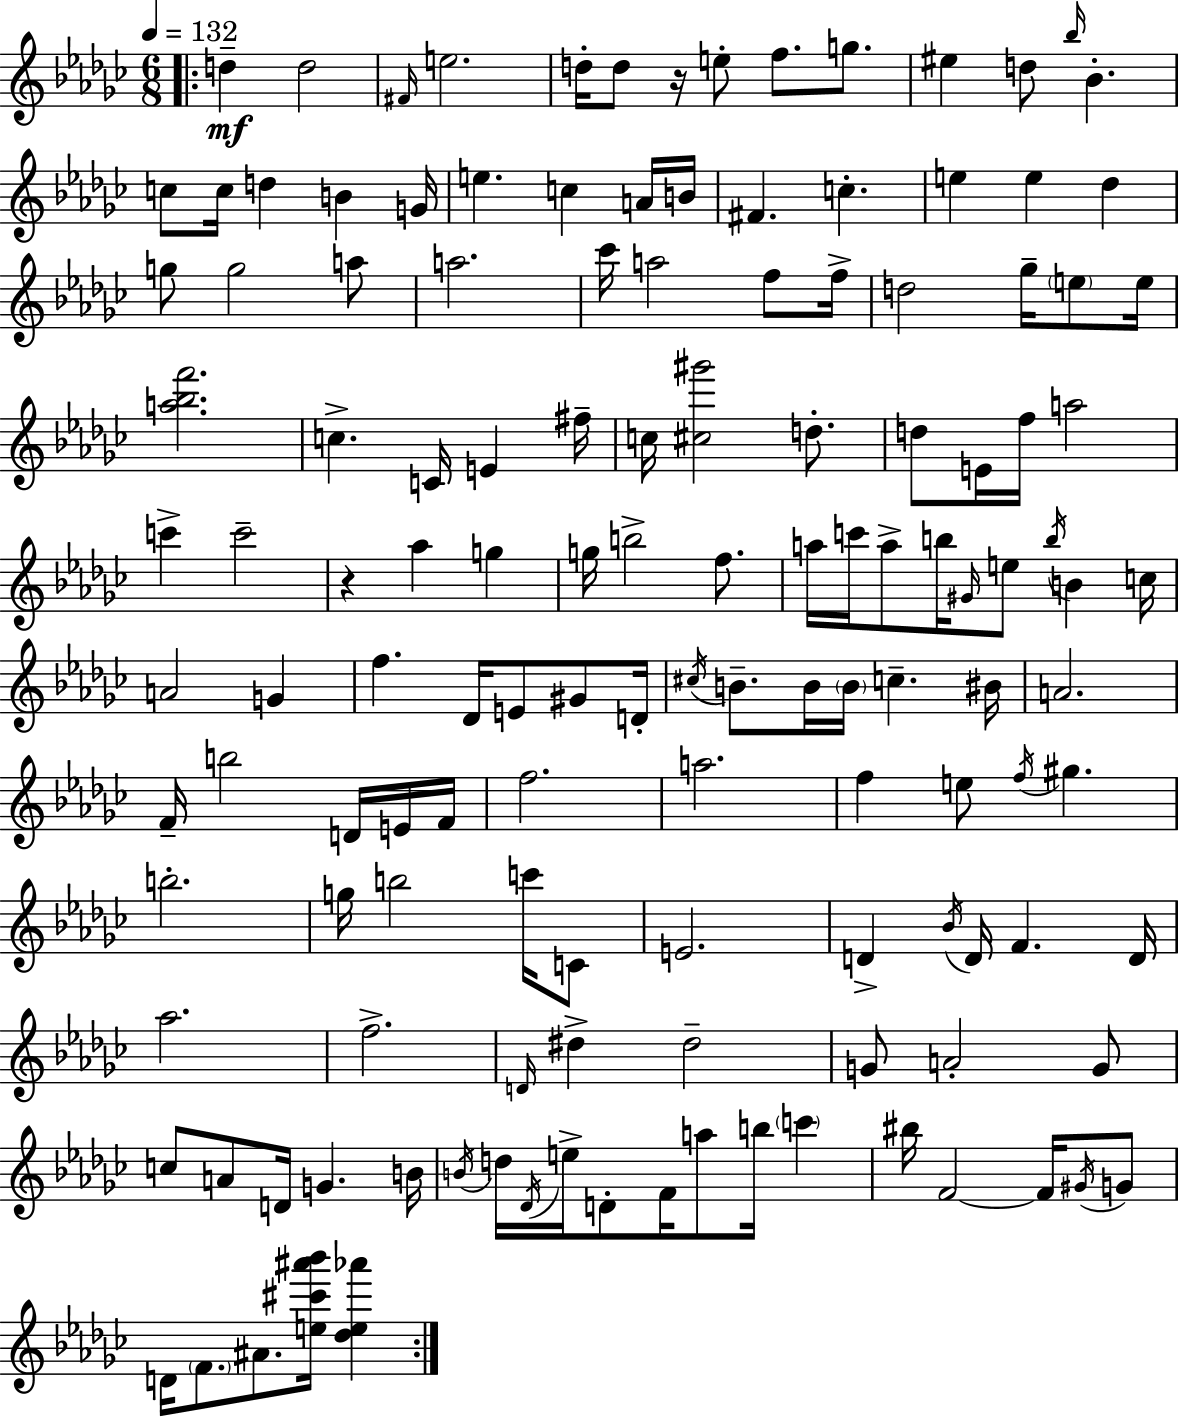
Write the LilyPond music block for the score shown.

{
  \clef treble
  \numericTimeSignature
  \time 6/8
  \key ees \minor
  \tempo 4 = 132
  \repeat volta 2 { \bar ".|:" d''4--\mf d''2 | \grace { fis'16 } e''2. | d''16-. d''8 r16 e''8-. f''8. g''8. | eis''4 d''8 \grace { bes''16 } bes'4.-. | \break c''8 c''16 d''4 b'4 g'16 | e''4. c''4 a'16 b'16 | fis'4. c''4.-. | e''4 e''4 des''4 | \break g''8 g''2 a''8 | a''2. | ces'''16 a''2 f''8 f''16-> | d''2 ges''16-- \parenthesize e''8 e''16 | \break <a'' bes'' f'''>2. | c''4.-> c'16 e'4 fis''16-- | c''16 <cis'' gis'''>2 d''8.-. | d''8 e'16 f''16 a''2 | \break c'''4-> c'''2-- | r4 aes''4 g''4 | g''16 b''2-> f''8. | a''16 c'''16 a''8-> b''16 \grace { gis'16 } e''8 \acciaccatura { b''16 } b'4 c''16 | \break a'2 g'4 | f''4. des'16 e'8 gis'8 d'16-. | \acciaccatura { cis''16 } b'8.-- b'16 \parenthesize b'16 c''4.-- bis'16 | a'2. | \break f'16-- b''2 d'16 e'16 f'16 | f''2. | a''2. | f''4 e''8 \acciaccatura { f''16 } gis''4. | \break b''2.-. | g''16 b''2 c'''16 c'8 | e'2. | d'4-> \acciaccatura { bes'16 } d'16 f'4. d'16 | \break aes''2. | f''2.-> | \grace { d'16 } dis''4-> dis''2-- | g'8 a'2-. g'8 | \break c''8 a'8 d'16 g'4. b'16 | \acciaccatura { b'16 } d''16 \acciaccatura { des'16 } e''16-> d'8-. f'16 a''8 b''16 \parenthesize c'''4 | bis''16 f'2~ f'16 \acciaccatura { gis'16 } g'8 | d'16 \parenthesize f'8. ais'8. <e'' cis''' ais''' bes'''>16 <des'' e'' aes'''>4 | \break }
}